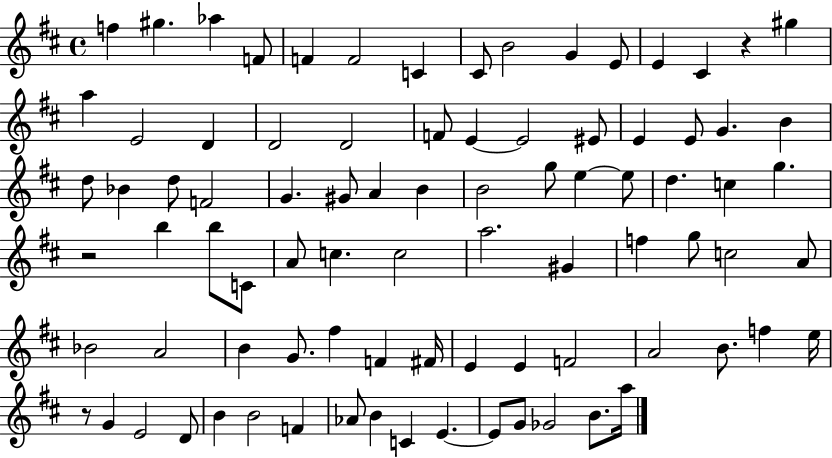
F5/q G#5/q. Ab5/q F4/e F4/q F4/h C4/q C#4/e B4/h G4/q E4/e E4/q C#4/q R/q G#5/q A5/q E4/h D4/q D4/h D4/h F4/e E4/q E4/h E#4/e E4/q E4/e G4/q. B4/q D5/e Bb4/q D5/e F4/h G4/q. G#4/e A4/q B4/q B4/h G5/e E5/q E5/e D5/q. C5/q G5/q. R/h B5/q B5/e C4/e A4/e C5/q. C5/h A5/h. G#4/q F5/q G5/e C5/h A4/e Bb4/h A4/h B4/q G4/e. F#5/q F4/q F#4/s E4/q E4/q F4/h A4/h B4/e. F5/q E5/s R/e G4/q E4/h D4/e B4/q B4/h F4/q Ab4/e B4/q C4/q E4/q. E4/e G4/e Gb4/h B4/e. A5/s